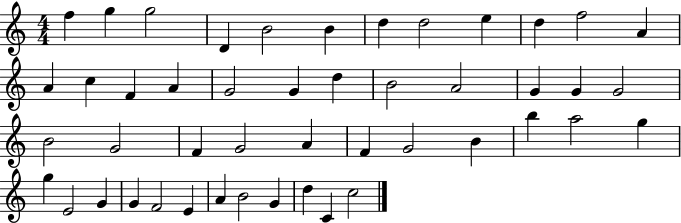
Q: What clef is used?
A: treble